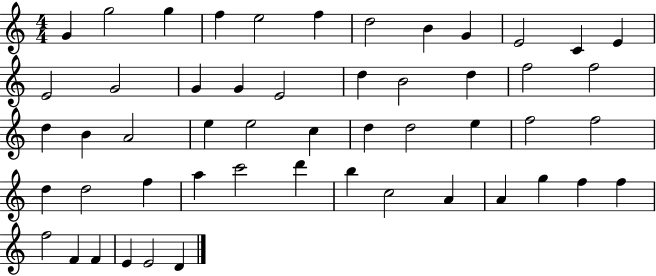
X:1
T:
M:4/4
L:1/8
K:C
G2 g4 g2 | f2 e4 f2 | d4 B2 G2 | E4 C2 E2 |
E4 G4 | G2 G2 E4 | d2 B4 d2 | f4 f4 |
d2 B2 A4 | e2 e4 c2 | d2 d4 e2 | f4 f4 |
d2 d4 f2 | a2 c'4 d'2 | b2 c4 A2 | A2 g2 f2 f2 |
f4 F2 F2 | E2 E4 D2 |]